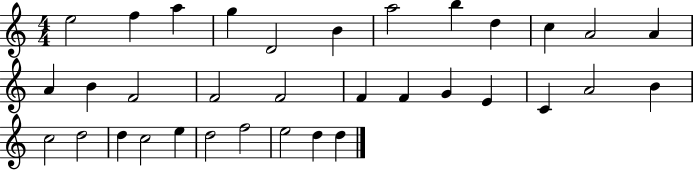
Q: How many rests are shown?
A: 0